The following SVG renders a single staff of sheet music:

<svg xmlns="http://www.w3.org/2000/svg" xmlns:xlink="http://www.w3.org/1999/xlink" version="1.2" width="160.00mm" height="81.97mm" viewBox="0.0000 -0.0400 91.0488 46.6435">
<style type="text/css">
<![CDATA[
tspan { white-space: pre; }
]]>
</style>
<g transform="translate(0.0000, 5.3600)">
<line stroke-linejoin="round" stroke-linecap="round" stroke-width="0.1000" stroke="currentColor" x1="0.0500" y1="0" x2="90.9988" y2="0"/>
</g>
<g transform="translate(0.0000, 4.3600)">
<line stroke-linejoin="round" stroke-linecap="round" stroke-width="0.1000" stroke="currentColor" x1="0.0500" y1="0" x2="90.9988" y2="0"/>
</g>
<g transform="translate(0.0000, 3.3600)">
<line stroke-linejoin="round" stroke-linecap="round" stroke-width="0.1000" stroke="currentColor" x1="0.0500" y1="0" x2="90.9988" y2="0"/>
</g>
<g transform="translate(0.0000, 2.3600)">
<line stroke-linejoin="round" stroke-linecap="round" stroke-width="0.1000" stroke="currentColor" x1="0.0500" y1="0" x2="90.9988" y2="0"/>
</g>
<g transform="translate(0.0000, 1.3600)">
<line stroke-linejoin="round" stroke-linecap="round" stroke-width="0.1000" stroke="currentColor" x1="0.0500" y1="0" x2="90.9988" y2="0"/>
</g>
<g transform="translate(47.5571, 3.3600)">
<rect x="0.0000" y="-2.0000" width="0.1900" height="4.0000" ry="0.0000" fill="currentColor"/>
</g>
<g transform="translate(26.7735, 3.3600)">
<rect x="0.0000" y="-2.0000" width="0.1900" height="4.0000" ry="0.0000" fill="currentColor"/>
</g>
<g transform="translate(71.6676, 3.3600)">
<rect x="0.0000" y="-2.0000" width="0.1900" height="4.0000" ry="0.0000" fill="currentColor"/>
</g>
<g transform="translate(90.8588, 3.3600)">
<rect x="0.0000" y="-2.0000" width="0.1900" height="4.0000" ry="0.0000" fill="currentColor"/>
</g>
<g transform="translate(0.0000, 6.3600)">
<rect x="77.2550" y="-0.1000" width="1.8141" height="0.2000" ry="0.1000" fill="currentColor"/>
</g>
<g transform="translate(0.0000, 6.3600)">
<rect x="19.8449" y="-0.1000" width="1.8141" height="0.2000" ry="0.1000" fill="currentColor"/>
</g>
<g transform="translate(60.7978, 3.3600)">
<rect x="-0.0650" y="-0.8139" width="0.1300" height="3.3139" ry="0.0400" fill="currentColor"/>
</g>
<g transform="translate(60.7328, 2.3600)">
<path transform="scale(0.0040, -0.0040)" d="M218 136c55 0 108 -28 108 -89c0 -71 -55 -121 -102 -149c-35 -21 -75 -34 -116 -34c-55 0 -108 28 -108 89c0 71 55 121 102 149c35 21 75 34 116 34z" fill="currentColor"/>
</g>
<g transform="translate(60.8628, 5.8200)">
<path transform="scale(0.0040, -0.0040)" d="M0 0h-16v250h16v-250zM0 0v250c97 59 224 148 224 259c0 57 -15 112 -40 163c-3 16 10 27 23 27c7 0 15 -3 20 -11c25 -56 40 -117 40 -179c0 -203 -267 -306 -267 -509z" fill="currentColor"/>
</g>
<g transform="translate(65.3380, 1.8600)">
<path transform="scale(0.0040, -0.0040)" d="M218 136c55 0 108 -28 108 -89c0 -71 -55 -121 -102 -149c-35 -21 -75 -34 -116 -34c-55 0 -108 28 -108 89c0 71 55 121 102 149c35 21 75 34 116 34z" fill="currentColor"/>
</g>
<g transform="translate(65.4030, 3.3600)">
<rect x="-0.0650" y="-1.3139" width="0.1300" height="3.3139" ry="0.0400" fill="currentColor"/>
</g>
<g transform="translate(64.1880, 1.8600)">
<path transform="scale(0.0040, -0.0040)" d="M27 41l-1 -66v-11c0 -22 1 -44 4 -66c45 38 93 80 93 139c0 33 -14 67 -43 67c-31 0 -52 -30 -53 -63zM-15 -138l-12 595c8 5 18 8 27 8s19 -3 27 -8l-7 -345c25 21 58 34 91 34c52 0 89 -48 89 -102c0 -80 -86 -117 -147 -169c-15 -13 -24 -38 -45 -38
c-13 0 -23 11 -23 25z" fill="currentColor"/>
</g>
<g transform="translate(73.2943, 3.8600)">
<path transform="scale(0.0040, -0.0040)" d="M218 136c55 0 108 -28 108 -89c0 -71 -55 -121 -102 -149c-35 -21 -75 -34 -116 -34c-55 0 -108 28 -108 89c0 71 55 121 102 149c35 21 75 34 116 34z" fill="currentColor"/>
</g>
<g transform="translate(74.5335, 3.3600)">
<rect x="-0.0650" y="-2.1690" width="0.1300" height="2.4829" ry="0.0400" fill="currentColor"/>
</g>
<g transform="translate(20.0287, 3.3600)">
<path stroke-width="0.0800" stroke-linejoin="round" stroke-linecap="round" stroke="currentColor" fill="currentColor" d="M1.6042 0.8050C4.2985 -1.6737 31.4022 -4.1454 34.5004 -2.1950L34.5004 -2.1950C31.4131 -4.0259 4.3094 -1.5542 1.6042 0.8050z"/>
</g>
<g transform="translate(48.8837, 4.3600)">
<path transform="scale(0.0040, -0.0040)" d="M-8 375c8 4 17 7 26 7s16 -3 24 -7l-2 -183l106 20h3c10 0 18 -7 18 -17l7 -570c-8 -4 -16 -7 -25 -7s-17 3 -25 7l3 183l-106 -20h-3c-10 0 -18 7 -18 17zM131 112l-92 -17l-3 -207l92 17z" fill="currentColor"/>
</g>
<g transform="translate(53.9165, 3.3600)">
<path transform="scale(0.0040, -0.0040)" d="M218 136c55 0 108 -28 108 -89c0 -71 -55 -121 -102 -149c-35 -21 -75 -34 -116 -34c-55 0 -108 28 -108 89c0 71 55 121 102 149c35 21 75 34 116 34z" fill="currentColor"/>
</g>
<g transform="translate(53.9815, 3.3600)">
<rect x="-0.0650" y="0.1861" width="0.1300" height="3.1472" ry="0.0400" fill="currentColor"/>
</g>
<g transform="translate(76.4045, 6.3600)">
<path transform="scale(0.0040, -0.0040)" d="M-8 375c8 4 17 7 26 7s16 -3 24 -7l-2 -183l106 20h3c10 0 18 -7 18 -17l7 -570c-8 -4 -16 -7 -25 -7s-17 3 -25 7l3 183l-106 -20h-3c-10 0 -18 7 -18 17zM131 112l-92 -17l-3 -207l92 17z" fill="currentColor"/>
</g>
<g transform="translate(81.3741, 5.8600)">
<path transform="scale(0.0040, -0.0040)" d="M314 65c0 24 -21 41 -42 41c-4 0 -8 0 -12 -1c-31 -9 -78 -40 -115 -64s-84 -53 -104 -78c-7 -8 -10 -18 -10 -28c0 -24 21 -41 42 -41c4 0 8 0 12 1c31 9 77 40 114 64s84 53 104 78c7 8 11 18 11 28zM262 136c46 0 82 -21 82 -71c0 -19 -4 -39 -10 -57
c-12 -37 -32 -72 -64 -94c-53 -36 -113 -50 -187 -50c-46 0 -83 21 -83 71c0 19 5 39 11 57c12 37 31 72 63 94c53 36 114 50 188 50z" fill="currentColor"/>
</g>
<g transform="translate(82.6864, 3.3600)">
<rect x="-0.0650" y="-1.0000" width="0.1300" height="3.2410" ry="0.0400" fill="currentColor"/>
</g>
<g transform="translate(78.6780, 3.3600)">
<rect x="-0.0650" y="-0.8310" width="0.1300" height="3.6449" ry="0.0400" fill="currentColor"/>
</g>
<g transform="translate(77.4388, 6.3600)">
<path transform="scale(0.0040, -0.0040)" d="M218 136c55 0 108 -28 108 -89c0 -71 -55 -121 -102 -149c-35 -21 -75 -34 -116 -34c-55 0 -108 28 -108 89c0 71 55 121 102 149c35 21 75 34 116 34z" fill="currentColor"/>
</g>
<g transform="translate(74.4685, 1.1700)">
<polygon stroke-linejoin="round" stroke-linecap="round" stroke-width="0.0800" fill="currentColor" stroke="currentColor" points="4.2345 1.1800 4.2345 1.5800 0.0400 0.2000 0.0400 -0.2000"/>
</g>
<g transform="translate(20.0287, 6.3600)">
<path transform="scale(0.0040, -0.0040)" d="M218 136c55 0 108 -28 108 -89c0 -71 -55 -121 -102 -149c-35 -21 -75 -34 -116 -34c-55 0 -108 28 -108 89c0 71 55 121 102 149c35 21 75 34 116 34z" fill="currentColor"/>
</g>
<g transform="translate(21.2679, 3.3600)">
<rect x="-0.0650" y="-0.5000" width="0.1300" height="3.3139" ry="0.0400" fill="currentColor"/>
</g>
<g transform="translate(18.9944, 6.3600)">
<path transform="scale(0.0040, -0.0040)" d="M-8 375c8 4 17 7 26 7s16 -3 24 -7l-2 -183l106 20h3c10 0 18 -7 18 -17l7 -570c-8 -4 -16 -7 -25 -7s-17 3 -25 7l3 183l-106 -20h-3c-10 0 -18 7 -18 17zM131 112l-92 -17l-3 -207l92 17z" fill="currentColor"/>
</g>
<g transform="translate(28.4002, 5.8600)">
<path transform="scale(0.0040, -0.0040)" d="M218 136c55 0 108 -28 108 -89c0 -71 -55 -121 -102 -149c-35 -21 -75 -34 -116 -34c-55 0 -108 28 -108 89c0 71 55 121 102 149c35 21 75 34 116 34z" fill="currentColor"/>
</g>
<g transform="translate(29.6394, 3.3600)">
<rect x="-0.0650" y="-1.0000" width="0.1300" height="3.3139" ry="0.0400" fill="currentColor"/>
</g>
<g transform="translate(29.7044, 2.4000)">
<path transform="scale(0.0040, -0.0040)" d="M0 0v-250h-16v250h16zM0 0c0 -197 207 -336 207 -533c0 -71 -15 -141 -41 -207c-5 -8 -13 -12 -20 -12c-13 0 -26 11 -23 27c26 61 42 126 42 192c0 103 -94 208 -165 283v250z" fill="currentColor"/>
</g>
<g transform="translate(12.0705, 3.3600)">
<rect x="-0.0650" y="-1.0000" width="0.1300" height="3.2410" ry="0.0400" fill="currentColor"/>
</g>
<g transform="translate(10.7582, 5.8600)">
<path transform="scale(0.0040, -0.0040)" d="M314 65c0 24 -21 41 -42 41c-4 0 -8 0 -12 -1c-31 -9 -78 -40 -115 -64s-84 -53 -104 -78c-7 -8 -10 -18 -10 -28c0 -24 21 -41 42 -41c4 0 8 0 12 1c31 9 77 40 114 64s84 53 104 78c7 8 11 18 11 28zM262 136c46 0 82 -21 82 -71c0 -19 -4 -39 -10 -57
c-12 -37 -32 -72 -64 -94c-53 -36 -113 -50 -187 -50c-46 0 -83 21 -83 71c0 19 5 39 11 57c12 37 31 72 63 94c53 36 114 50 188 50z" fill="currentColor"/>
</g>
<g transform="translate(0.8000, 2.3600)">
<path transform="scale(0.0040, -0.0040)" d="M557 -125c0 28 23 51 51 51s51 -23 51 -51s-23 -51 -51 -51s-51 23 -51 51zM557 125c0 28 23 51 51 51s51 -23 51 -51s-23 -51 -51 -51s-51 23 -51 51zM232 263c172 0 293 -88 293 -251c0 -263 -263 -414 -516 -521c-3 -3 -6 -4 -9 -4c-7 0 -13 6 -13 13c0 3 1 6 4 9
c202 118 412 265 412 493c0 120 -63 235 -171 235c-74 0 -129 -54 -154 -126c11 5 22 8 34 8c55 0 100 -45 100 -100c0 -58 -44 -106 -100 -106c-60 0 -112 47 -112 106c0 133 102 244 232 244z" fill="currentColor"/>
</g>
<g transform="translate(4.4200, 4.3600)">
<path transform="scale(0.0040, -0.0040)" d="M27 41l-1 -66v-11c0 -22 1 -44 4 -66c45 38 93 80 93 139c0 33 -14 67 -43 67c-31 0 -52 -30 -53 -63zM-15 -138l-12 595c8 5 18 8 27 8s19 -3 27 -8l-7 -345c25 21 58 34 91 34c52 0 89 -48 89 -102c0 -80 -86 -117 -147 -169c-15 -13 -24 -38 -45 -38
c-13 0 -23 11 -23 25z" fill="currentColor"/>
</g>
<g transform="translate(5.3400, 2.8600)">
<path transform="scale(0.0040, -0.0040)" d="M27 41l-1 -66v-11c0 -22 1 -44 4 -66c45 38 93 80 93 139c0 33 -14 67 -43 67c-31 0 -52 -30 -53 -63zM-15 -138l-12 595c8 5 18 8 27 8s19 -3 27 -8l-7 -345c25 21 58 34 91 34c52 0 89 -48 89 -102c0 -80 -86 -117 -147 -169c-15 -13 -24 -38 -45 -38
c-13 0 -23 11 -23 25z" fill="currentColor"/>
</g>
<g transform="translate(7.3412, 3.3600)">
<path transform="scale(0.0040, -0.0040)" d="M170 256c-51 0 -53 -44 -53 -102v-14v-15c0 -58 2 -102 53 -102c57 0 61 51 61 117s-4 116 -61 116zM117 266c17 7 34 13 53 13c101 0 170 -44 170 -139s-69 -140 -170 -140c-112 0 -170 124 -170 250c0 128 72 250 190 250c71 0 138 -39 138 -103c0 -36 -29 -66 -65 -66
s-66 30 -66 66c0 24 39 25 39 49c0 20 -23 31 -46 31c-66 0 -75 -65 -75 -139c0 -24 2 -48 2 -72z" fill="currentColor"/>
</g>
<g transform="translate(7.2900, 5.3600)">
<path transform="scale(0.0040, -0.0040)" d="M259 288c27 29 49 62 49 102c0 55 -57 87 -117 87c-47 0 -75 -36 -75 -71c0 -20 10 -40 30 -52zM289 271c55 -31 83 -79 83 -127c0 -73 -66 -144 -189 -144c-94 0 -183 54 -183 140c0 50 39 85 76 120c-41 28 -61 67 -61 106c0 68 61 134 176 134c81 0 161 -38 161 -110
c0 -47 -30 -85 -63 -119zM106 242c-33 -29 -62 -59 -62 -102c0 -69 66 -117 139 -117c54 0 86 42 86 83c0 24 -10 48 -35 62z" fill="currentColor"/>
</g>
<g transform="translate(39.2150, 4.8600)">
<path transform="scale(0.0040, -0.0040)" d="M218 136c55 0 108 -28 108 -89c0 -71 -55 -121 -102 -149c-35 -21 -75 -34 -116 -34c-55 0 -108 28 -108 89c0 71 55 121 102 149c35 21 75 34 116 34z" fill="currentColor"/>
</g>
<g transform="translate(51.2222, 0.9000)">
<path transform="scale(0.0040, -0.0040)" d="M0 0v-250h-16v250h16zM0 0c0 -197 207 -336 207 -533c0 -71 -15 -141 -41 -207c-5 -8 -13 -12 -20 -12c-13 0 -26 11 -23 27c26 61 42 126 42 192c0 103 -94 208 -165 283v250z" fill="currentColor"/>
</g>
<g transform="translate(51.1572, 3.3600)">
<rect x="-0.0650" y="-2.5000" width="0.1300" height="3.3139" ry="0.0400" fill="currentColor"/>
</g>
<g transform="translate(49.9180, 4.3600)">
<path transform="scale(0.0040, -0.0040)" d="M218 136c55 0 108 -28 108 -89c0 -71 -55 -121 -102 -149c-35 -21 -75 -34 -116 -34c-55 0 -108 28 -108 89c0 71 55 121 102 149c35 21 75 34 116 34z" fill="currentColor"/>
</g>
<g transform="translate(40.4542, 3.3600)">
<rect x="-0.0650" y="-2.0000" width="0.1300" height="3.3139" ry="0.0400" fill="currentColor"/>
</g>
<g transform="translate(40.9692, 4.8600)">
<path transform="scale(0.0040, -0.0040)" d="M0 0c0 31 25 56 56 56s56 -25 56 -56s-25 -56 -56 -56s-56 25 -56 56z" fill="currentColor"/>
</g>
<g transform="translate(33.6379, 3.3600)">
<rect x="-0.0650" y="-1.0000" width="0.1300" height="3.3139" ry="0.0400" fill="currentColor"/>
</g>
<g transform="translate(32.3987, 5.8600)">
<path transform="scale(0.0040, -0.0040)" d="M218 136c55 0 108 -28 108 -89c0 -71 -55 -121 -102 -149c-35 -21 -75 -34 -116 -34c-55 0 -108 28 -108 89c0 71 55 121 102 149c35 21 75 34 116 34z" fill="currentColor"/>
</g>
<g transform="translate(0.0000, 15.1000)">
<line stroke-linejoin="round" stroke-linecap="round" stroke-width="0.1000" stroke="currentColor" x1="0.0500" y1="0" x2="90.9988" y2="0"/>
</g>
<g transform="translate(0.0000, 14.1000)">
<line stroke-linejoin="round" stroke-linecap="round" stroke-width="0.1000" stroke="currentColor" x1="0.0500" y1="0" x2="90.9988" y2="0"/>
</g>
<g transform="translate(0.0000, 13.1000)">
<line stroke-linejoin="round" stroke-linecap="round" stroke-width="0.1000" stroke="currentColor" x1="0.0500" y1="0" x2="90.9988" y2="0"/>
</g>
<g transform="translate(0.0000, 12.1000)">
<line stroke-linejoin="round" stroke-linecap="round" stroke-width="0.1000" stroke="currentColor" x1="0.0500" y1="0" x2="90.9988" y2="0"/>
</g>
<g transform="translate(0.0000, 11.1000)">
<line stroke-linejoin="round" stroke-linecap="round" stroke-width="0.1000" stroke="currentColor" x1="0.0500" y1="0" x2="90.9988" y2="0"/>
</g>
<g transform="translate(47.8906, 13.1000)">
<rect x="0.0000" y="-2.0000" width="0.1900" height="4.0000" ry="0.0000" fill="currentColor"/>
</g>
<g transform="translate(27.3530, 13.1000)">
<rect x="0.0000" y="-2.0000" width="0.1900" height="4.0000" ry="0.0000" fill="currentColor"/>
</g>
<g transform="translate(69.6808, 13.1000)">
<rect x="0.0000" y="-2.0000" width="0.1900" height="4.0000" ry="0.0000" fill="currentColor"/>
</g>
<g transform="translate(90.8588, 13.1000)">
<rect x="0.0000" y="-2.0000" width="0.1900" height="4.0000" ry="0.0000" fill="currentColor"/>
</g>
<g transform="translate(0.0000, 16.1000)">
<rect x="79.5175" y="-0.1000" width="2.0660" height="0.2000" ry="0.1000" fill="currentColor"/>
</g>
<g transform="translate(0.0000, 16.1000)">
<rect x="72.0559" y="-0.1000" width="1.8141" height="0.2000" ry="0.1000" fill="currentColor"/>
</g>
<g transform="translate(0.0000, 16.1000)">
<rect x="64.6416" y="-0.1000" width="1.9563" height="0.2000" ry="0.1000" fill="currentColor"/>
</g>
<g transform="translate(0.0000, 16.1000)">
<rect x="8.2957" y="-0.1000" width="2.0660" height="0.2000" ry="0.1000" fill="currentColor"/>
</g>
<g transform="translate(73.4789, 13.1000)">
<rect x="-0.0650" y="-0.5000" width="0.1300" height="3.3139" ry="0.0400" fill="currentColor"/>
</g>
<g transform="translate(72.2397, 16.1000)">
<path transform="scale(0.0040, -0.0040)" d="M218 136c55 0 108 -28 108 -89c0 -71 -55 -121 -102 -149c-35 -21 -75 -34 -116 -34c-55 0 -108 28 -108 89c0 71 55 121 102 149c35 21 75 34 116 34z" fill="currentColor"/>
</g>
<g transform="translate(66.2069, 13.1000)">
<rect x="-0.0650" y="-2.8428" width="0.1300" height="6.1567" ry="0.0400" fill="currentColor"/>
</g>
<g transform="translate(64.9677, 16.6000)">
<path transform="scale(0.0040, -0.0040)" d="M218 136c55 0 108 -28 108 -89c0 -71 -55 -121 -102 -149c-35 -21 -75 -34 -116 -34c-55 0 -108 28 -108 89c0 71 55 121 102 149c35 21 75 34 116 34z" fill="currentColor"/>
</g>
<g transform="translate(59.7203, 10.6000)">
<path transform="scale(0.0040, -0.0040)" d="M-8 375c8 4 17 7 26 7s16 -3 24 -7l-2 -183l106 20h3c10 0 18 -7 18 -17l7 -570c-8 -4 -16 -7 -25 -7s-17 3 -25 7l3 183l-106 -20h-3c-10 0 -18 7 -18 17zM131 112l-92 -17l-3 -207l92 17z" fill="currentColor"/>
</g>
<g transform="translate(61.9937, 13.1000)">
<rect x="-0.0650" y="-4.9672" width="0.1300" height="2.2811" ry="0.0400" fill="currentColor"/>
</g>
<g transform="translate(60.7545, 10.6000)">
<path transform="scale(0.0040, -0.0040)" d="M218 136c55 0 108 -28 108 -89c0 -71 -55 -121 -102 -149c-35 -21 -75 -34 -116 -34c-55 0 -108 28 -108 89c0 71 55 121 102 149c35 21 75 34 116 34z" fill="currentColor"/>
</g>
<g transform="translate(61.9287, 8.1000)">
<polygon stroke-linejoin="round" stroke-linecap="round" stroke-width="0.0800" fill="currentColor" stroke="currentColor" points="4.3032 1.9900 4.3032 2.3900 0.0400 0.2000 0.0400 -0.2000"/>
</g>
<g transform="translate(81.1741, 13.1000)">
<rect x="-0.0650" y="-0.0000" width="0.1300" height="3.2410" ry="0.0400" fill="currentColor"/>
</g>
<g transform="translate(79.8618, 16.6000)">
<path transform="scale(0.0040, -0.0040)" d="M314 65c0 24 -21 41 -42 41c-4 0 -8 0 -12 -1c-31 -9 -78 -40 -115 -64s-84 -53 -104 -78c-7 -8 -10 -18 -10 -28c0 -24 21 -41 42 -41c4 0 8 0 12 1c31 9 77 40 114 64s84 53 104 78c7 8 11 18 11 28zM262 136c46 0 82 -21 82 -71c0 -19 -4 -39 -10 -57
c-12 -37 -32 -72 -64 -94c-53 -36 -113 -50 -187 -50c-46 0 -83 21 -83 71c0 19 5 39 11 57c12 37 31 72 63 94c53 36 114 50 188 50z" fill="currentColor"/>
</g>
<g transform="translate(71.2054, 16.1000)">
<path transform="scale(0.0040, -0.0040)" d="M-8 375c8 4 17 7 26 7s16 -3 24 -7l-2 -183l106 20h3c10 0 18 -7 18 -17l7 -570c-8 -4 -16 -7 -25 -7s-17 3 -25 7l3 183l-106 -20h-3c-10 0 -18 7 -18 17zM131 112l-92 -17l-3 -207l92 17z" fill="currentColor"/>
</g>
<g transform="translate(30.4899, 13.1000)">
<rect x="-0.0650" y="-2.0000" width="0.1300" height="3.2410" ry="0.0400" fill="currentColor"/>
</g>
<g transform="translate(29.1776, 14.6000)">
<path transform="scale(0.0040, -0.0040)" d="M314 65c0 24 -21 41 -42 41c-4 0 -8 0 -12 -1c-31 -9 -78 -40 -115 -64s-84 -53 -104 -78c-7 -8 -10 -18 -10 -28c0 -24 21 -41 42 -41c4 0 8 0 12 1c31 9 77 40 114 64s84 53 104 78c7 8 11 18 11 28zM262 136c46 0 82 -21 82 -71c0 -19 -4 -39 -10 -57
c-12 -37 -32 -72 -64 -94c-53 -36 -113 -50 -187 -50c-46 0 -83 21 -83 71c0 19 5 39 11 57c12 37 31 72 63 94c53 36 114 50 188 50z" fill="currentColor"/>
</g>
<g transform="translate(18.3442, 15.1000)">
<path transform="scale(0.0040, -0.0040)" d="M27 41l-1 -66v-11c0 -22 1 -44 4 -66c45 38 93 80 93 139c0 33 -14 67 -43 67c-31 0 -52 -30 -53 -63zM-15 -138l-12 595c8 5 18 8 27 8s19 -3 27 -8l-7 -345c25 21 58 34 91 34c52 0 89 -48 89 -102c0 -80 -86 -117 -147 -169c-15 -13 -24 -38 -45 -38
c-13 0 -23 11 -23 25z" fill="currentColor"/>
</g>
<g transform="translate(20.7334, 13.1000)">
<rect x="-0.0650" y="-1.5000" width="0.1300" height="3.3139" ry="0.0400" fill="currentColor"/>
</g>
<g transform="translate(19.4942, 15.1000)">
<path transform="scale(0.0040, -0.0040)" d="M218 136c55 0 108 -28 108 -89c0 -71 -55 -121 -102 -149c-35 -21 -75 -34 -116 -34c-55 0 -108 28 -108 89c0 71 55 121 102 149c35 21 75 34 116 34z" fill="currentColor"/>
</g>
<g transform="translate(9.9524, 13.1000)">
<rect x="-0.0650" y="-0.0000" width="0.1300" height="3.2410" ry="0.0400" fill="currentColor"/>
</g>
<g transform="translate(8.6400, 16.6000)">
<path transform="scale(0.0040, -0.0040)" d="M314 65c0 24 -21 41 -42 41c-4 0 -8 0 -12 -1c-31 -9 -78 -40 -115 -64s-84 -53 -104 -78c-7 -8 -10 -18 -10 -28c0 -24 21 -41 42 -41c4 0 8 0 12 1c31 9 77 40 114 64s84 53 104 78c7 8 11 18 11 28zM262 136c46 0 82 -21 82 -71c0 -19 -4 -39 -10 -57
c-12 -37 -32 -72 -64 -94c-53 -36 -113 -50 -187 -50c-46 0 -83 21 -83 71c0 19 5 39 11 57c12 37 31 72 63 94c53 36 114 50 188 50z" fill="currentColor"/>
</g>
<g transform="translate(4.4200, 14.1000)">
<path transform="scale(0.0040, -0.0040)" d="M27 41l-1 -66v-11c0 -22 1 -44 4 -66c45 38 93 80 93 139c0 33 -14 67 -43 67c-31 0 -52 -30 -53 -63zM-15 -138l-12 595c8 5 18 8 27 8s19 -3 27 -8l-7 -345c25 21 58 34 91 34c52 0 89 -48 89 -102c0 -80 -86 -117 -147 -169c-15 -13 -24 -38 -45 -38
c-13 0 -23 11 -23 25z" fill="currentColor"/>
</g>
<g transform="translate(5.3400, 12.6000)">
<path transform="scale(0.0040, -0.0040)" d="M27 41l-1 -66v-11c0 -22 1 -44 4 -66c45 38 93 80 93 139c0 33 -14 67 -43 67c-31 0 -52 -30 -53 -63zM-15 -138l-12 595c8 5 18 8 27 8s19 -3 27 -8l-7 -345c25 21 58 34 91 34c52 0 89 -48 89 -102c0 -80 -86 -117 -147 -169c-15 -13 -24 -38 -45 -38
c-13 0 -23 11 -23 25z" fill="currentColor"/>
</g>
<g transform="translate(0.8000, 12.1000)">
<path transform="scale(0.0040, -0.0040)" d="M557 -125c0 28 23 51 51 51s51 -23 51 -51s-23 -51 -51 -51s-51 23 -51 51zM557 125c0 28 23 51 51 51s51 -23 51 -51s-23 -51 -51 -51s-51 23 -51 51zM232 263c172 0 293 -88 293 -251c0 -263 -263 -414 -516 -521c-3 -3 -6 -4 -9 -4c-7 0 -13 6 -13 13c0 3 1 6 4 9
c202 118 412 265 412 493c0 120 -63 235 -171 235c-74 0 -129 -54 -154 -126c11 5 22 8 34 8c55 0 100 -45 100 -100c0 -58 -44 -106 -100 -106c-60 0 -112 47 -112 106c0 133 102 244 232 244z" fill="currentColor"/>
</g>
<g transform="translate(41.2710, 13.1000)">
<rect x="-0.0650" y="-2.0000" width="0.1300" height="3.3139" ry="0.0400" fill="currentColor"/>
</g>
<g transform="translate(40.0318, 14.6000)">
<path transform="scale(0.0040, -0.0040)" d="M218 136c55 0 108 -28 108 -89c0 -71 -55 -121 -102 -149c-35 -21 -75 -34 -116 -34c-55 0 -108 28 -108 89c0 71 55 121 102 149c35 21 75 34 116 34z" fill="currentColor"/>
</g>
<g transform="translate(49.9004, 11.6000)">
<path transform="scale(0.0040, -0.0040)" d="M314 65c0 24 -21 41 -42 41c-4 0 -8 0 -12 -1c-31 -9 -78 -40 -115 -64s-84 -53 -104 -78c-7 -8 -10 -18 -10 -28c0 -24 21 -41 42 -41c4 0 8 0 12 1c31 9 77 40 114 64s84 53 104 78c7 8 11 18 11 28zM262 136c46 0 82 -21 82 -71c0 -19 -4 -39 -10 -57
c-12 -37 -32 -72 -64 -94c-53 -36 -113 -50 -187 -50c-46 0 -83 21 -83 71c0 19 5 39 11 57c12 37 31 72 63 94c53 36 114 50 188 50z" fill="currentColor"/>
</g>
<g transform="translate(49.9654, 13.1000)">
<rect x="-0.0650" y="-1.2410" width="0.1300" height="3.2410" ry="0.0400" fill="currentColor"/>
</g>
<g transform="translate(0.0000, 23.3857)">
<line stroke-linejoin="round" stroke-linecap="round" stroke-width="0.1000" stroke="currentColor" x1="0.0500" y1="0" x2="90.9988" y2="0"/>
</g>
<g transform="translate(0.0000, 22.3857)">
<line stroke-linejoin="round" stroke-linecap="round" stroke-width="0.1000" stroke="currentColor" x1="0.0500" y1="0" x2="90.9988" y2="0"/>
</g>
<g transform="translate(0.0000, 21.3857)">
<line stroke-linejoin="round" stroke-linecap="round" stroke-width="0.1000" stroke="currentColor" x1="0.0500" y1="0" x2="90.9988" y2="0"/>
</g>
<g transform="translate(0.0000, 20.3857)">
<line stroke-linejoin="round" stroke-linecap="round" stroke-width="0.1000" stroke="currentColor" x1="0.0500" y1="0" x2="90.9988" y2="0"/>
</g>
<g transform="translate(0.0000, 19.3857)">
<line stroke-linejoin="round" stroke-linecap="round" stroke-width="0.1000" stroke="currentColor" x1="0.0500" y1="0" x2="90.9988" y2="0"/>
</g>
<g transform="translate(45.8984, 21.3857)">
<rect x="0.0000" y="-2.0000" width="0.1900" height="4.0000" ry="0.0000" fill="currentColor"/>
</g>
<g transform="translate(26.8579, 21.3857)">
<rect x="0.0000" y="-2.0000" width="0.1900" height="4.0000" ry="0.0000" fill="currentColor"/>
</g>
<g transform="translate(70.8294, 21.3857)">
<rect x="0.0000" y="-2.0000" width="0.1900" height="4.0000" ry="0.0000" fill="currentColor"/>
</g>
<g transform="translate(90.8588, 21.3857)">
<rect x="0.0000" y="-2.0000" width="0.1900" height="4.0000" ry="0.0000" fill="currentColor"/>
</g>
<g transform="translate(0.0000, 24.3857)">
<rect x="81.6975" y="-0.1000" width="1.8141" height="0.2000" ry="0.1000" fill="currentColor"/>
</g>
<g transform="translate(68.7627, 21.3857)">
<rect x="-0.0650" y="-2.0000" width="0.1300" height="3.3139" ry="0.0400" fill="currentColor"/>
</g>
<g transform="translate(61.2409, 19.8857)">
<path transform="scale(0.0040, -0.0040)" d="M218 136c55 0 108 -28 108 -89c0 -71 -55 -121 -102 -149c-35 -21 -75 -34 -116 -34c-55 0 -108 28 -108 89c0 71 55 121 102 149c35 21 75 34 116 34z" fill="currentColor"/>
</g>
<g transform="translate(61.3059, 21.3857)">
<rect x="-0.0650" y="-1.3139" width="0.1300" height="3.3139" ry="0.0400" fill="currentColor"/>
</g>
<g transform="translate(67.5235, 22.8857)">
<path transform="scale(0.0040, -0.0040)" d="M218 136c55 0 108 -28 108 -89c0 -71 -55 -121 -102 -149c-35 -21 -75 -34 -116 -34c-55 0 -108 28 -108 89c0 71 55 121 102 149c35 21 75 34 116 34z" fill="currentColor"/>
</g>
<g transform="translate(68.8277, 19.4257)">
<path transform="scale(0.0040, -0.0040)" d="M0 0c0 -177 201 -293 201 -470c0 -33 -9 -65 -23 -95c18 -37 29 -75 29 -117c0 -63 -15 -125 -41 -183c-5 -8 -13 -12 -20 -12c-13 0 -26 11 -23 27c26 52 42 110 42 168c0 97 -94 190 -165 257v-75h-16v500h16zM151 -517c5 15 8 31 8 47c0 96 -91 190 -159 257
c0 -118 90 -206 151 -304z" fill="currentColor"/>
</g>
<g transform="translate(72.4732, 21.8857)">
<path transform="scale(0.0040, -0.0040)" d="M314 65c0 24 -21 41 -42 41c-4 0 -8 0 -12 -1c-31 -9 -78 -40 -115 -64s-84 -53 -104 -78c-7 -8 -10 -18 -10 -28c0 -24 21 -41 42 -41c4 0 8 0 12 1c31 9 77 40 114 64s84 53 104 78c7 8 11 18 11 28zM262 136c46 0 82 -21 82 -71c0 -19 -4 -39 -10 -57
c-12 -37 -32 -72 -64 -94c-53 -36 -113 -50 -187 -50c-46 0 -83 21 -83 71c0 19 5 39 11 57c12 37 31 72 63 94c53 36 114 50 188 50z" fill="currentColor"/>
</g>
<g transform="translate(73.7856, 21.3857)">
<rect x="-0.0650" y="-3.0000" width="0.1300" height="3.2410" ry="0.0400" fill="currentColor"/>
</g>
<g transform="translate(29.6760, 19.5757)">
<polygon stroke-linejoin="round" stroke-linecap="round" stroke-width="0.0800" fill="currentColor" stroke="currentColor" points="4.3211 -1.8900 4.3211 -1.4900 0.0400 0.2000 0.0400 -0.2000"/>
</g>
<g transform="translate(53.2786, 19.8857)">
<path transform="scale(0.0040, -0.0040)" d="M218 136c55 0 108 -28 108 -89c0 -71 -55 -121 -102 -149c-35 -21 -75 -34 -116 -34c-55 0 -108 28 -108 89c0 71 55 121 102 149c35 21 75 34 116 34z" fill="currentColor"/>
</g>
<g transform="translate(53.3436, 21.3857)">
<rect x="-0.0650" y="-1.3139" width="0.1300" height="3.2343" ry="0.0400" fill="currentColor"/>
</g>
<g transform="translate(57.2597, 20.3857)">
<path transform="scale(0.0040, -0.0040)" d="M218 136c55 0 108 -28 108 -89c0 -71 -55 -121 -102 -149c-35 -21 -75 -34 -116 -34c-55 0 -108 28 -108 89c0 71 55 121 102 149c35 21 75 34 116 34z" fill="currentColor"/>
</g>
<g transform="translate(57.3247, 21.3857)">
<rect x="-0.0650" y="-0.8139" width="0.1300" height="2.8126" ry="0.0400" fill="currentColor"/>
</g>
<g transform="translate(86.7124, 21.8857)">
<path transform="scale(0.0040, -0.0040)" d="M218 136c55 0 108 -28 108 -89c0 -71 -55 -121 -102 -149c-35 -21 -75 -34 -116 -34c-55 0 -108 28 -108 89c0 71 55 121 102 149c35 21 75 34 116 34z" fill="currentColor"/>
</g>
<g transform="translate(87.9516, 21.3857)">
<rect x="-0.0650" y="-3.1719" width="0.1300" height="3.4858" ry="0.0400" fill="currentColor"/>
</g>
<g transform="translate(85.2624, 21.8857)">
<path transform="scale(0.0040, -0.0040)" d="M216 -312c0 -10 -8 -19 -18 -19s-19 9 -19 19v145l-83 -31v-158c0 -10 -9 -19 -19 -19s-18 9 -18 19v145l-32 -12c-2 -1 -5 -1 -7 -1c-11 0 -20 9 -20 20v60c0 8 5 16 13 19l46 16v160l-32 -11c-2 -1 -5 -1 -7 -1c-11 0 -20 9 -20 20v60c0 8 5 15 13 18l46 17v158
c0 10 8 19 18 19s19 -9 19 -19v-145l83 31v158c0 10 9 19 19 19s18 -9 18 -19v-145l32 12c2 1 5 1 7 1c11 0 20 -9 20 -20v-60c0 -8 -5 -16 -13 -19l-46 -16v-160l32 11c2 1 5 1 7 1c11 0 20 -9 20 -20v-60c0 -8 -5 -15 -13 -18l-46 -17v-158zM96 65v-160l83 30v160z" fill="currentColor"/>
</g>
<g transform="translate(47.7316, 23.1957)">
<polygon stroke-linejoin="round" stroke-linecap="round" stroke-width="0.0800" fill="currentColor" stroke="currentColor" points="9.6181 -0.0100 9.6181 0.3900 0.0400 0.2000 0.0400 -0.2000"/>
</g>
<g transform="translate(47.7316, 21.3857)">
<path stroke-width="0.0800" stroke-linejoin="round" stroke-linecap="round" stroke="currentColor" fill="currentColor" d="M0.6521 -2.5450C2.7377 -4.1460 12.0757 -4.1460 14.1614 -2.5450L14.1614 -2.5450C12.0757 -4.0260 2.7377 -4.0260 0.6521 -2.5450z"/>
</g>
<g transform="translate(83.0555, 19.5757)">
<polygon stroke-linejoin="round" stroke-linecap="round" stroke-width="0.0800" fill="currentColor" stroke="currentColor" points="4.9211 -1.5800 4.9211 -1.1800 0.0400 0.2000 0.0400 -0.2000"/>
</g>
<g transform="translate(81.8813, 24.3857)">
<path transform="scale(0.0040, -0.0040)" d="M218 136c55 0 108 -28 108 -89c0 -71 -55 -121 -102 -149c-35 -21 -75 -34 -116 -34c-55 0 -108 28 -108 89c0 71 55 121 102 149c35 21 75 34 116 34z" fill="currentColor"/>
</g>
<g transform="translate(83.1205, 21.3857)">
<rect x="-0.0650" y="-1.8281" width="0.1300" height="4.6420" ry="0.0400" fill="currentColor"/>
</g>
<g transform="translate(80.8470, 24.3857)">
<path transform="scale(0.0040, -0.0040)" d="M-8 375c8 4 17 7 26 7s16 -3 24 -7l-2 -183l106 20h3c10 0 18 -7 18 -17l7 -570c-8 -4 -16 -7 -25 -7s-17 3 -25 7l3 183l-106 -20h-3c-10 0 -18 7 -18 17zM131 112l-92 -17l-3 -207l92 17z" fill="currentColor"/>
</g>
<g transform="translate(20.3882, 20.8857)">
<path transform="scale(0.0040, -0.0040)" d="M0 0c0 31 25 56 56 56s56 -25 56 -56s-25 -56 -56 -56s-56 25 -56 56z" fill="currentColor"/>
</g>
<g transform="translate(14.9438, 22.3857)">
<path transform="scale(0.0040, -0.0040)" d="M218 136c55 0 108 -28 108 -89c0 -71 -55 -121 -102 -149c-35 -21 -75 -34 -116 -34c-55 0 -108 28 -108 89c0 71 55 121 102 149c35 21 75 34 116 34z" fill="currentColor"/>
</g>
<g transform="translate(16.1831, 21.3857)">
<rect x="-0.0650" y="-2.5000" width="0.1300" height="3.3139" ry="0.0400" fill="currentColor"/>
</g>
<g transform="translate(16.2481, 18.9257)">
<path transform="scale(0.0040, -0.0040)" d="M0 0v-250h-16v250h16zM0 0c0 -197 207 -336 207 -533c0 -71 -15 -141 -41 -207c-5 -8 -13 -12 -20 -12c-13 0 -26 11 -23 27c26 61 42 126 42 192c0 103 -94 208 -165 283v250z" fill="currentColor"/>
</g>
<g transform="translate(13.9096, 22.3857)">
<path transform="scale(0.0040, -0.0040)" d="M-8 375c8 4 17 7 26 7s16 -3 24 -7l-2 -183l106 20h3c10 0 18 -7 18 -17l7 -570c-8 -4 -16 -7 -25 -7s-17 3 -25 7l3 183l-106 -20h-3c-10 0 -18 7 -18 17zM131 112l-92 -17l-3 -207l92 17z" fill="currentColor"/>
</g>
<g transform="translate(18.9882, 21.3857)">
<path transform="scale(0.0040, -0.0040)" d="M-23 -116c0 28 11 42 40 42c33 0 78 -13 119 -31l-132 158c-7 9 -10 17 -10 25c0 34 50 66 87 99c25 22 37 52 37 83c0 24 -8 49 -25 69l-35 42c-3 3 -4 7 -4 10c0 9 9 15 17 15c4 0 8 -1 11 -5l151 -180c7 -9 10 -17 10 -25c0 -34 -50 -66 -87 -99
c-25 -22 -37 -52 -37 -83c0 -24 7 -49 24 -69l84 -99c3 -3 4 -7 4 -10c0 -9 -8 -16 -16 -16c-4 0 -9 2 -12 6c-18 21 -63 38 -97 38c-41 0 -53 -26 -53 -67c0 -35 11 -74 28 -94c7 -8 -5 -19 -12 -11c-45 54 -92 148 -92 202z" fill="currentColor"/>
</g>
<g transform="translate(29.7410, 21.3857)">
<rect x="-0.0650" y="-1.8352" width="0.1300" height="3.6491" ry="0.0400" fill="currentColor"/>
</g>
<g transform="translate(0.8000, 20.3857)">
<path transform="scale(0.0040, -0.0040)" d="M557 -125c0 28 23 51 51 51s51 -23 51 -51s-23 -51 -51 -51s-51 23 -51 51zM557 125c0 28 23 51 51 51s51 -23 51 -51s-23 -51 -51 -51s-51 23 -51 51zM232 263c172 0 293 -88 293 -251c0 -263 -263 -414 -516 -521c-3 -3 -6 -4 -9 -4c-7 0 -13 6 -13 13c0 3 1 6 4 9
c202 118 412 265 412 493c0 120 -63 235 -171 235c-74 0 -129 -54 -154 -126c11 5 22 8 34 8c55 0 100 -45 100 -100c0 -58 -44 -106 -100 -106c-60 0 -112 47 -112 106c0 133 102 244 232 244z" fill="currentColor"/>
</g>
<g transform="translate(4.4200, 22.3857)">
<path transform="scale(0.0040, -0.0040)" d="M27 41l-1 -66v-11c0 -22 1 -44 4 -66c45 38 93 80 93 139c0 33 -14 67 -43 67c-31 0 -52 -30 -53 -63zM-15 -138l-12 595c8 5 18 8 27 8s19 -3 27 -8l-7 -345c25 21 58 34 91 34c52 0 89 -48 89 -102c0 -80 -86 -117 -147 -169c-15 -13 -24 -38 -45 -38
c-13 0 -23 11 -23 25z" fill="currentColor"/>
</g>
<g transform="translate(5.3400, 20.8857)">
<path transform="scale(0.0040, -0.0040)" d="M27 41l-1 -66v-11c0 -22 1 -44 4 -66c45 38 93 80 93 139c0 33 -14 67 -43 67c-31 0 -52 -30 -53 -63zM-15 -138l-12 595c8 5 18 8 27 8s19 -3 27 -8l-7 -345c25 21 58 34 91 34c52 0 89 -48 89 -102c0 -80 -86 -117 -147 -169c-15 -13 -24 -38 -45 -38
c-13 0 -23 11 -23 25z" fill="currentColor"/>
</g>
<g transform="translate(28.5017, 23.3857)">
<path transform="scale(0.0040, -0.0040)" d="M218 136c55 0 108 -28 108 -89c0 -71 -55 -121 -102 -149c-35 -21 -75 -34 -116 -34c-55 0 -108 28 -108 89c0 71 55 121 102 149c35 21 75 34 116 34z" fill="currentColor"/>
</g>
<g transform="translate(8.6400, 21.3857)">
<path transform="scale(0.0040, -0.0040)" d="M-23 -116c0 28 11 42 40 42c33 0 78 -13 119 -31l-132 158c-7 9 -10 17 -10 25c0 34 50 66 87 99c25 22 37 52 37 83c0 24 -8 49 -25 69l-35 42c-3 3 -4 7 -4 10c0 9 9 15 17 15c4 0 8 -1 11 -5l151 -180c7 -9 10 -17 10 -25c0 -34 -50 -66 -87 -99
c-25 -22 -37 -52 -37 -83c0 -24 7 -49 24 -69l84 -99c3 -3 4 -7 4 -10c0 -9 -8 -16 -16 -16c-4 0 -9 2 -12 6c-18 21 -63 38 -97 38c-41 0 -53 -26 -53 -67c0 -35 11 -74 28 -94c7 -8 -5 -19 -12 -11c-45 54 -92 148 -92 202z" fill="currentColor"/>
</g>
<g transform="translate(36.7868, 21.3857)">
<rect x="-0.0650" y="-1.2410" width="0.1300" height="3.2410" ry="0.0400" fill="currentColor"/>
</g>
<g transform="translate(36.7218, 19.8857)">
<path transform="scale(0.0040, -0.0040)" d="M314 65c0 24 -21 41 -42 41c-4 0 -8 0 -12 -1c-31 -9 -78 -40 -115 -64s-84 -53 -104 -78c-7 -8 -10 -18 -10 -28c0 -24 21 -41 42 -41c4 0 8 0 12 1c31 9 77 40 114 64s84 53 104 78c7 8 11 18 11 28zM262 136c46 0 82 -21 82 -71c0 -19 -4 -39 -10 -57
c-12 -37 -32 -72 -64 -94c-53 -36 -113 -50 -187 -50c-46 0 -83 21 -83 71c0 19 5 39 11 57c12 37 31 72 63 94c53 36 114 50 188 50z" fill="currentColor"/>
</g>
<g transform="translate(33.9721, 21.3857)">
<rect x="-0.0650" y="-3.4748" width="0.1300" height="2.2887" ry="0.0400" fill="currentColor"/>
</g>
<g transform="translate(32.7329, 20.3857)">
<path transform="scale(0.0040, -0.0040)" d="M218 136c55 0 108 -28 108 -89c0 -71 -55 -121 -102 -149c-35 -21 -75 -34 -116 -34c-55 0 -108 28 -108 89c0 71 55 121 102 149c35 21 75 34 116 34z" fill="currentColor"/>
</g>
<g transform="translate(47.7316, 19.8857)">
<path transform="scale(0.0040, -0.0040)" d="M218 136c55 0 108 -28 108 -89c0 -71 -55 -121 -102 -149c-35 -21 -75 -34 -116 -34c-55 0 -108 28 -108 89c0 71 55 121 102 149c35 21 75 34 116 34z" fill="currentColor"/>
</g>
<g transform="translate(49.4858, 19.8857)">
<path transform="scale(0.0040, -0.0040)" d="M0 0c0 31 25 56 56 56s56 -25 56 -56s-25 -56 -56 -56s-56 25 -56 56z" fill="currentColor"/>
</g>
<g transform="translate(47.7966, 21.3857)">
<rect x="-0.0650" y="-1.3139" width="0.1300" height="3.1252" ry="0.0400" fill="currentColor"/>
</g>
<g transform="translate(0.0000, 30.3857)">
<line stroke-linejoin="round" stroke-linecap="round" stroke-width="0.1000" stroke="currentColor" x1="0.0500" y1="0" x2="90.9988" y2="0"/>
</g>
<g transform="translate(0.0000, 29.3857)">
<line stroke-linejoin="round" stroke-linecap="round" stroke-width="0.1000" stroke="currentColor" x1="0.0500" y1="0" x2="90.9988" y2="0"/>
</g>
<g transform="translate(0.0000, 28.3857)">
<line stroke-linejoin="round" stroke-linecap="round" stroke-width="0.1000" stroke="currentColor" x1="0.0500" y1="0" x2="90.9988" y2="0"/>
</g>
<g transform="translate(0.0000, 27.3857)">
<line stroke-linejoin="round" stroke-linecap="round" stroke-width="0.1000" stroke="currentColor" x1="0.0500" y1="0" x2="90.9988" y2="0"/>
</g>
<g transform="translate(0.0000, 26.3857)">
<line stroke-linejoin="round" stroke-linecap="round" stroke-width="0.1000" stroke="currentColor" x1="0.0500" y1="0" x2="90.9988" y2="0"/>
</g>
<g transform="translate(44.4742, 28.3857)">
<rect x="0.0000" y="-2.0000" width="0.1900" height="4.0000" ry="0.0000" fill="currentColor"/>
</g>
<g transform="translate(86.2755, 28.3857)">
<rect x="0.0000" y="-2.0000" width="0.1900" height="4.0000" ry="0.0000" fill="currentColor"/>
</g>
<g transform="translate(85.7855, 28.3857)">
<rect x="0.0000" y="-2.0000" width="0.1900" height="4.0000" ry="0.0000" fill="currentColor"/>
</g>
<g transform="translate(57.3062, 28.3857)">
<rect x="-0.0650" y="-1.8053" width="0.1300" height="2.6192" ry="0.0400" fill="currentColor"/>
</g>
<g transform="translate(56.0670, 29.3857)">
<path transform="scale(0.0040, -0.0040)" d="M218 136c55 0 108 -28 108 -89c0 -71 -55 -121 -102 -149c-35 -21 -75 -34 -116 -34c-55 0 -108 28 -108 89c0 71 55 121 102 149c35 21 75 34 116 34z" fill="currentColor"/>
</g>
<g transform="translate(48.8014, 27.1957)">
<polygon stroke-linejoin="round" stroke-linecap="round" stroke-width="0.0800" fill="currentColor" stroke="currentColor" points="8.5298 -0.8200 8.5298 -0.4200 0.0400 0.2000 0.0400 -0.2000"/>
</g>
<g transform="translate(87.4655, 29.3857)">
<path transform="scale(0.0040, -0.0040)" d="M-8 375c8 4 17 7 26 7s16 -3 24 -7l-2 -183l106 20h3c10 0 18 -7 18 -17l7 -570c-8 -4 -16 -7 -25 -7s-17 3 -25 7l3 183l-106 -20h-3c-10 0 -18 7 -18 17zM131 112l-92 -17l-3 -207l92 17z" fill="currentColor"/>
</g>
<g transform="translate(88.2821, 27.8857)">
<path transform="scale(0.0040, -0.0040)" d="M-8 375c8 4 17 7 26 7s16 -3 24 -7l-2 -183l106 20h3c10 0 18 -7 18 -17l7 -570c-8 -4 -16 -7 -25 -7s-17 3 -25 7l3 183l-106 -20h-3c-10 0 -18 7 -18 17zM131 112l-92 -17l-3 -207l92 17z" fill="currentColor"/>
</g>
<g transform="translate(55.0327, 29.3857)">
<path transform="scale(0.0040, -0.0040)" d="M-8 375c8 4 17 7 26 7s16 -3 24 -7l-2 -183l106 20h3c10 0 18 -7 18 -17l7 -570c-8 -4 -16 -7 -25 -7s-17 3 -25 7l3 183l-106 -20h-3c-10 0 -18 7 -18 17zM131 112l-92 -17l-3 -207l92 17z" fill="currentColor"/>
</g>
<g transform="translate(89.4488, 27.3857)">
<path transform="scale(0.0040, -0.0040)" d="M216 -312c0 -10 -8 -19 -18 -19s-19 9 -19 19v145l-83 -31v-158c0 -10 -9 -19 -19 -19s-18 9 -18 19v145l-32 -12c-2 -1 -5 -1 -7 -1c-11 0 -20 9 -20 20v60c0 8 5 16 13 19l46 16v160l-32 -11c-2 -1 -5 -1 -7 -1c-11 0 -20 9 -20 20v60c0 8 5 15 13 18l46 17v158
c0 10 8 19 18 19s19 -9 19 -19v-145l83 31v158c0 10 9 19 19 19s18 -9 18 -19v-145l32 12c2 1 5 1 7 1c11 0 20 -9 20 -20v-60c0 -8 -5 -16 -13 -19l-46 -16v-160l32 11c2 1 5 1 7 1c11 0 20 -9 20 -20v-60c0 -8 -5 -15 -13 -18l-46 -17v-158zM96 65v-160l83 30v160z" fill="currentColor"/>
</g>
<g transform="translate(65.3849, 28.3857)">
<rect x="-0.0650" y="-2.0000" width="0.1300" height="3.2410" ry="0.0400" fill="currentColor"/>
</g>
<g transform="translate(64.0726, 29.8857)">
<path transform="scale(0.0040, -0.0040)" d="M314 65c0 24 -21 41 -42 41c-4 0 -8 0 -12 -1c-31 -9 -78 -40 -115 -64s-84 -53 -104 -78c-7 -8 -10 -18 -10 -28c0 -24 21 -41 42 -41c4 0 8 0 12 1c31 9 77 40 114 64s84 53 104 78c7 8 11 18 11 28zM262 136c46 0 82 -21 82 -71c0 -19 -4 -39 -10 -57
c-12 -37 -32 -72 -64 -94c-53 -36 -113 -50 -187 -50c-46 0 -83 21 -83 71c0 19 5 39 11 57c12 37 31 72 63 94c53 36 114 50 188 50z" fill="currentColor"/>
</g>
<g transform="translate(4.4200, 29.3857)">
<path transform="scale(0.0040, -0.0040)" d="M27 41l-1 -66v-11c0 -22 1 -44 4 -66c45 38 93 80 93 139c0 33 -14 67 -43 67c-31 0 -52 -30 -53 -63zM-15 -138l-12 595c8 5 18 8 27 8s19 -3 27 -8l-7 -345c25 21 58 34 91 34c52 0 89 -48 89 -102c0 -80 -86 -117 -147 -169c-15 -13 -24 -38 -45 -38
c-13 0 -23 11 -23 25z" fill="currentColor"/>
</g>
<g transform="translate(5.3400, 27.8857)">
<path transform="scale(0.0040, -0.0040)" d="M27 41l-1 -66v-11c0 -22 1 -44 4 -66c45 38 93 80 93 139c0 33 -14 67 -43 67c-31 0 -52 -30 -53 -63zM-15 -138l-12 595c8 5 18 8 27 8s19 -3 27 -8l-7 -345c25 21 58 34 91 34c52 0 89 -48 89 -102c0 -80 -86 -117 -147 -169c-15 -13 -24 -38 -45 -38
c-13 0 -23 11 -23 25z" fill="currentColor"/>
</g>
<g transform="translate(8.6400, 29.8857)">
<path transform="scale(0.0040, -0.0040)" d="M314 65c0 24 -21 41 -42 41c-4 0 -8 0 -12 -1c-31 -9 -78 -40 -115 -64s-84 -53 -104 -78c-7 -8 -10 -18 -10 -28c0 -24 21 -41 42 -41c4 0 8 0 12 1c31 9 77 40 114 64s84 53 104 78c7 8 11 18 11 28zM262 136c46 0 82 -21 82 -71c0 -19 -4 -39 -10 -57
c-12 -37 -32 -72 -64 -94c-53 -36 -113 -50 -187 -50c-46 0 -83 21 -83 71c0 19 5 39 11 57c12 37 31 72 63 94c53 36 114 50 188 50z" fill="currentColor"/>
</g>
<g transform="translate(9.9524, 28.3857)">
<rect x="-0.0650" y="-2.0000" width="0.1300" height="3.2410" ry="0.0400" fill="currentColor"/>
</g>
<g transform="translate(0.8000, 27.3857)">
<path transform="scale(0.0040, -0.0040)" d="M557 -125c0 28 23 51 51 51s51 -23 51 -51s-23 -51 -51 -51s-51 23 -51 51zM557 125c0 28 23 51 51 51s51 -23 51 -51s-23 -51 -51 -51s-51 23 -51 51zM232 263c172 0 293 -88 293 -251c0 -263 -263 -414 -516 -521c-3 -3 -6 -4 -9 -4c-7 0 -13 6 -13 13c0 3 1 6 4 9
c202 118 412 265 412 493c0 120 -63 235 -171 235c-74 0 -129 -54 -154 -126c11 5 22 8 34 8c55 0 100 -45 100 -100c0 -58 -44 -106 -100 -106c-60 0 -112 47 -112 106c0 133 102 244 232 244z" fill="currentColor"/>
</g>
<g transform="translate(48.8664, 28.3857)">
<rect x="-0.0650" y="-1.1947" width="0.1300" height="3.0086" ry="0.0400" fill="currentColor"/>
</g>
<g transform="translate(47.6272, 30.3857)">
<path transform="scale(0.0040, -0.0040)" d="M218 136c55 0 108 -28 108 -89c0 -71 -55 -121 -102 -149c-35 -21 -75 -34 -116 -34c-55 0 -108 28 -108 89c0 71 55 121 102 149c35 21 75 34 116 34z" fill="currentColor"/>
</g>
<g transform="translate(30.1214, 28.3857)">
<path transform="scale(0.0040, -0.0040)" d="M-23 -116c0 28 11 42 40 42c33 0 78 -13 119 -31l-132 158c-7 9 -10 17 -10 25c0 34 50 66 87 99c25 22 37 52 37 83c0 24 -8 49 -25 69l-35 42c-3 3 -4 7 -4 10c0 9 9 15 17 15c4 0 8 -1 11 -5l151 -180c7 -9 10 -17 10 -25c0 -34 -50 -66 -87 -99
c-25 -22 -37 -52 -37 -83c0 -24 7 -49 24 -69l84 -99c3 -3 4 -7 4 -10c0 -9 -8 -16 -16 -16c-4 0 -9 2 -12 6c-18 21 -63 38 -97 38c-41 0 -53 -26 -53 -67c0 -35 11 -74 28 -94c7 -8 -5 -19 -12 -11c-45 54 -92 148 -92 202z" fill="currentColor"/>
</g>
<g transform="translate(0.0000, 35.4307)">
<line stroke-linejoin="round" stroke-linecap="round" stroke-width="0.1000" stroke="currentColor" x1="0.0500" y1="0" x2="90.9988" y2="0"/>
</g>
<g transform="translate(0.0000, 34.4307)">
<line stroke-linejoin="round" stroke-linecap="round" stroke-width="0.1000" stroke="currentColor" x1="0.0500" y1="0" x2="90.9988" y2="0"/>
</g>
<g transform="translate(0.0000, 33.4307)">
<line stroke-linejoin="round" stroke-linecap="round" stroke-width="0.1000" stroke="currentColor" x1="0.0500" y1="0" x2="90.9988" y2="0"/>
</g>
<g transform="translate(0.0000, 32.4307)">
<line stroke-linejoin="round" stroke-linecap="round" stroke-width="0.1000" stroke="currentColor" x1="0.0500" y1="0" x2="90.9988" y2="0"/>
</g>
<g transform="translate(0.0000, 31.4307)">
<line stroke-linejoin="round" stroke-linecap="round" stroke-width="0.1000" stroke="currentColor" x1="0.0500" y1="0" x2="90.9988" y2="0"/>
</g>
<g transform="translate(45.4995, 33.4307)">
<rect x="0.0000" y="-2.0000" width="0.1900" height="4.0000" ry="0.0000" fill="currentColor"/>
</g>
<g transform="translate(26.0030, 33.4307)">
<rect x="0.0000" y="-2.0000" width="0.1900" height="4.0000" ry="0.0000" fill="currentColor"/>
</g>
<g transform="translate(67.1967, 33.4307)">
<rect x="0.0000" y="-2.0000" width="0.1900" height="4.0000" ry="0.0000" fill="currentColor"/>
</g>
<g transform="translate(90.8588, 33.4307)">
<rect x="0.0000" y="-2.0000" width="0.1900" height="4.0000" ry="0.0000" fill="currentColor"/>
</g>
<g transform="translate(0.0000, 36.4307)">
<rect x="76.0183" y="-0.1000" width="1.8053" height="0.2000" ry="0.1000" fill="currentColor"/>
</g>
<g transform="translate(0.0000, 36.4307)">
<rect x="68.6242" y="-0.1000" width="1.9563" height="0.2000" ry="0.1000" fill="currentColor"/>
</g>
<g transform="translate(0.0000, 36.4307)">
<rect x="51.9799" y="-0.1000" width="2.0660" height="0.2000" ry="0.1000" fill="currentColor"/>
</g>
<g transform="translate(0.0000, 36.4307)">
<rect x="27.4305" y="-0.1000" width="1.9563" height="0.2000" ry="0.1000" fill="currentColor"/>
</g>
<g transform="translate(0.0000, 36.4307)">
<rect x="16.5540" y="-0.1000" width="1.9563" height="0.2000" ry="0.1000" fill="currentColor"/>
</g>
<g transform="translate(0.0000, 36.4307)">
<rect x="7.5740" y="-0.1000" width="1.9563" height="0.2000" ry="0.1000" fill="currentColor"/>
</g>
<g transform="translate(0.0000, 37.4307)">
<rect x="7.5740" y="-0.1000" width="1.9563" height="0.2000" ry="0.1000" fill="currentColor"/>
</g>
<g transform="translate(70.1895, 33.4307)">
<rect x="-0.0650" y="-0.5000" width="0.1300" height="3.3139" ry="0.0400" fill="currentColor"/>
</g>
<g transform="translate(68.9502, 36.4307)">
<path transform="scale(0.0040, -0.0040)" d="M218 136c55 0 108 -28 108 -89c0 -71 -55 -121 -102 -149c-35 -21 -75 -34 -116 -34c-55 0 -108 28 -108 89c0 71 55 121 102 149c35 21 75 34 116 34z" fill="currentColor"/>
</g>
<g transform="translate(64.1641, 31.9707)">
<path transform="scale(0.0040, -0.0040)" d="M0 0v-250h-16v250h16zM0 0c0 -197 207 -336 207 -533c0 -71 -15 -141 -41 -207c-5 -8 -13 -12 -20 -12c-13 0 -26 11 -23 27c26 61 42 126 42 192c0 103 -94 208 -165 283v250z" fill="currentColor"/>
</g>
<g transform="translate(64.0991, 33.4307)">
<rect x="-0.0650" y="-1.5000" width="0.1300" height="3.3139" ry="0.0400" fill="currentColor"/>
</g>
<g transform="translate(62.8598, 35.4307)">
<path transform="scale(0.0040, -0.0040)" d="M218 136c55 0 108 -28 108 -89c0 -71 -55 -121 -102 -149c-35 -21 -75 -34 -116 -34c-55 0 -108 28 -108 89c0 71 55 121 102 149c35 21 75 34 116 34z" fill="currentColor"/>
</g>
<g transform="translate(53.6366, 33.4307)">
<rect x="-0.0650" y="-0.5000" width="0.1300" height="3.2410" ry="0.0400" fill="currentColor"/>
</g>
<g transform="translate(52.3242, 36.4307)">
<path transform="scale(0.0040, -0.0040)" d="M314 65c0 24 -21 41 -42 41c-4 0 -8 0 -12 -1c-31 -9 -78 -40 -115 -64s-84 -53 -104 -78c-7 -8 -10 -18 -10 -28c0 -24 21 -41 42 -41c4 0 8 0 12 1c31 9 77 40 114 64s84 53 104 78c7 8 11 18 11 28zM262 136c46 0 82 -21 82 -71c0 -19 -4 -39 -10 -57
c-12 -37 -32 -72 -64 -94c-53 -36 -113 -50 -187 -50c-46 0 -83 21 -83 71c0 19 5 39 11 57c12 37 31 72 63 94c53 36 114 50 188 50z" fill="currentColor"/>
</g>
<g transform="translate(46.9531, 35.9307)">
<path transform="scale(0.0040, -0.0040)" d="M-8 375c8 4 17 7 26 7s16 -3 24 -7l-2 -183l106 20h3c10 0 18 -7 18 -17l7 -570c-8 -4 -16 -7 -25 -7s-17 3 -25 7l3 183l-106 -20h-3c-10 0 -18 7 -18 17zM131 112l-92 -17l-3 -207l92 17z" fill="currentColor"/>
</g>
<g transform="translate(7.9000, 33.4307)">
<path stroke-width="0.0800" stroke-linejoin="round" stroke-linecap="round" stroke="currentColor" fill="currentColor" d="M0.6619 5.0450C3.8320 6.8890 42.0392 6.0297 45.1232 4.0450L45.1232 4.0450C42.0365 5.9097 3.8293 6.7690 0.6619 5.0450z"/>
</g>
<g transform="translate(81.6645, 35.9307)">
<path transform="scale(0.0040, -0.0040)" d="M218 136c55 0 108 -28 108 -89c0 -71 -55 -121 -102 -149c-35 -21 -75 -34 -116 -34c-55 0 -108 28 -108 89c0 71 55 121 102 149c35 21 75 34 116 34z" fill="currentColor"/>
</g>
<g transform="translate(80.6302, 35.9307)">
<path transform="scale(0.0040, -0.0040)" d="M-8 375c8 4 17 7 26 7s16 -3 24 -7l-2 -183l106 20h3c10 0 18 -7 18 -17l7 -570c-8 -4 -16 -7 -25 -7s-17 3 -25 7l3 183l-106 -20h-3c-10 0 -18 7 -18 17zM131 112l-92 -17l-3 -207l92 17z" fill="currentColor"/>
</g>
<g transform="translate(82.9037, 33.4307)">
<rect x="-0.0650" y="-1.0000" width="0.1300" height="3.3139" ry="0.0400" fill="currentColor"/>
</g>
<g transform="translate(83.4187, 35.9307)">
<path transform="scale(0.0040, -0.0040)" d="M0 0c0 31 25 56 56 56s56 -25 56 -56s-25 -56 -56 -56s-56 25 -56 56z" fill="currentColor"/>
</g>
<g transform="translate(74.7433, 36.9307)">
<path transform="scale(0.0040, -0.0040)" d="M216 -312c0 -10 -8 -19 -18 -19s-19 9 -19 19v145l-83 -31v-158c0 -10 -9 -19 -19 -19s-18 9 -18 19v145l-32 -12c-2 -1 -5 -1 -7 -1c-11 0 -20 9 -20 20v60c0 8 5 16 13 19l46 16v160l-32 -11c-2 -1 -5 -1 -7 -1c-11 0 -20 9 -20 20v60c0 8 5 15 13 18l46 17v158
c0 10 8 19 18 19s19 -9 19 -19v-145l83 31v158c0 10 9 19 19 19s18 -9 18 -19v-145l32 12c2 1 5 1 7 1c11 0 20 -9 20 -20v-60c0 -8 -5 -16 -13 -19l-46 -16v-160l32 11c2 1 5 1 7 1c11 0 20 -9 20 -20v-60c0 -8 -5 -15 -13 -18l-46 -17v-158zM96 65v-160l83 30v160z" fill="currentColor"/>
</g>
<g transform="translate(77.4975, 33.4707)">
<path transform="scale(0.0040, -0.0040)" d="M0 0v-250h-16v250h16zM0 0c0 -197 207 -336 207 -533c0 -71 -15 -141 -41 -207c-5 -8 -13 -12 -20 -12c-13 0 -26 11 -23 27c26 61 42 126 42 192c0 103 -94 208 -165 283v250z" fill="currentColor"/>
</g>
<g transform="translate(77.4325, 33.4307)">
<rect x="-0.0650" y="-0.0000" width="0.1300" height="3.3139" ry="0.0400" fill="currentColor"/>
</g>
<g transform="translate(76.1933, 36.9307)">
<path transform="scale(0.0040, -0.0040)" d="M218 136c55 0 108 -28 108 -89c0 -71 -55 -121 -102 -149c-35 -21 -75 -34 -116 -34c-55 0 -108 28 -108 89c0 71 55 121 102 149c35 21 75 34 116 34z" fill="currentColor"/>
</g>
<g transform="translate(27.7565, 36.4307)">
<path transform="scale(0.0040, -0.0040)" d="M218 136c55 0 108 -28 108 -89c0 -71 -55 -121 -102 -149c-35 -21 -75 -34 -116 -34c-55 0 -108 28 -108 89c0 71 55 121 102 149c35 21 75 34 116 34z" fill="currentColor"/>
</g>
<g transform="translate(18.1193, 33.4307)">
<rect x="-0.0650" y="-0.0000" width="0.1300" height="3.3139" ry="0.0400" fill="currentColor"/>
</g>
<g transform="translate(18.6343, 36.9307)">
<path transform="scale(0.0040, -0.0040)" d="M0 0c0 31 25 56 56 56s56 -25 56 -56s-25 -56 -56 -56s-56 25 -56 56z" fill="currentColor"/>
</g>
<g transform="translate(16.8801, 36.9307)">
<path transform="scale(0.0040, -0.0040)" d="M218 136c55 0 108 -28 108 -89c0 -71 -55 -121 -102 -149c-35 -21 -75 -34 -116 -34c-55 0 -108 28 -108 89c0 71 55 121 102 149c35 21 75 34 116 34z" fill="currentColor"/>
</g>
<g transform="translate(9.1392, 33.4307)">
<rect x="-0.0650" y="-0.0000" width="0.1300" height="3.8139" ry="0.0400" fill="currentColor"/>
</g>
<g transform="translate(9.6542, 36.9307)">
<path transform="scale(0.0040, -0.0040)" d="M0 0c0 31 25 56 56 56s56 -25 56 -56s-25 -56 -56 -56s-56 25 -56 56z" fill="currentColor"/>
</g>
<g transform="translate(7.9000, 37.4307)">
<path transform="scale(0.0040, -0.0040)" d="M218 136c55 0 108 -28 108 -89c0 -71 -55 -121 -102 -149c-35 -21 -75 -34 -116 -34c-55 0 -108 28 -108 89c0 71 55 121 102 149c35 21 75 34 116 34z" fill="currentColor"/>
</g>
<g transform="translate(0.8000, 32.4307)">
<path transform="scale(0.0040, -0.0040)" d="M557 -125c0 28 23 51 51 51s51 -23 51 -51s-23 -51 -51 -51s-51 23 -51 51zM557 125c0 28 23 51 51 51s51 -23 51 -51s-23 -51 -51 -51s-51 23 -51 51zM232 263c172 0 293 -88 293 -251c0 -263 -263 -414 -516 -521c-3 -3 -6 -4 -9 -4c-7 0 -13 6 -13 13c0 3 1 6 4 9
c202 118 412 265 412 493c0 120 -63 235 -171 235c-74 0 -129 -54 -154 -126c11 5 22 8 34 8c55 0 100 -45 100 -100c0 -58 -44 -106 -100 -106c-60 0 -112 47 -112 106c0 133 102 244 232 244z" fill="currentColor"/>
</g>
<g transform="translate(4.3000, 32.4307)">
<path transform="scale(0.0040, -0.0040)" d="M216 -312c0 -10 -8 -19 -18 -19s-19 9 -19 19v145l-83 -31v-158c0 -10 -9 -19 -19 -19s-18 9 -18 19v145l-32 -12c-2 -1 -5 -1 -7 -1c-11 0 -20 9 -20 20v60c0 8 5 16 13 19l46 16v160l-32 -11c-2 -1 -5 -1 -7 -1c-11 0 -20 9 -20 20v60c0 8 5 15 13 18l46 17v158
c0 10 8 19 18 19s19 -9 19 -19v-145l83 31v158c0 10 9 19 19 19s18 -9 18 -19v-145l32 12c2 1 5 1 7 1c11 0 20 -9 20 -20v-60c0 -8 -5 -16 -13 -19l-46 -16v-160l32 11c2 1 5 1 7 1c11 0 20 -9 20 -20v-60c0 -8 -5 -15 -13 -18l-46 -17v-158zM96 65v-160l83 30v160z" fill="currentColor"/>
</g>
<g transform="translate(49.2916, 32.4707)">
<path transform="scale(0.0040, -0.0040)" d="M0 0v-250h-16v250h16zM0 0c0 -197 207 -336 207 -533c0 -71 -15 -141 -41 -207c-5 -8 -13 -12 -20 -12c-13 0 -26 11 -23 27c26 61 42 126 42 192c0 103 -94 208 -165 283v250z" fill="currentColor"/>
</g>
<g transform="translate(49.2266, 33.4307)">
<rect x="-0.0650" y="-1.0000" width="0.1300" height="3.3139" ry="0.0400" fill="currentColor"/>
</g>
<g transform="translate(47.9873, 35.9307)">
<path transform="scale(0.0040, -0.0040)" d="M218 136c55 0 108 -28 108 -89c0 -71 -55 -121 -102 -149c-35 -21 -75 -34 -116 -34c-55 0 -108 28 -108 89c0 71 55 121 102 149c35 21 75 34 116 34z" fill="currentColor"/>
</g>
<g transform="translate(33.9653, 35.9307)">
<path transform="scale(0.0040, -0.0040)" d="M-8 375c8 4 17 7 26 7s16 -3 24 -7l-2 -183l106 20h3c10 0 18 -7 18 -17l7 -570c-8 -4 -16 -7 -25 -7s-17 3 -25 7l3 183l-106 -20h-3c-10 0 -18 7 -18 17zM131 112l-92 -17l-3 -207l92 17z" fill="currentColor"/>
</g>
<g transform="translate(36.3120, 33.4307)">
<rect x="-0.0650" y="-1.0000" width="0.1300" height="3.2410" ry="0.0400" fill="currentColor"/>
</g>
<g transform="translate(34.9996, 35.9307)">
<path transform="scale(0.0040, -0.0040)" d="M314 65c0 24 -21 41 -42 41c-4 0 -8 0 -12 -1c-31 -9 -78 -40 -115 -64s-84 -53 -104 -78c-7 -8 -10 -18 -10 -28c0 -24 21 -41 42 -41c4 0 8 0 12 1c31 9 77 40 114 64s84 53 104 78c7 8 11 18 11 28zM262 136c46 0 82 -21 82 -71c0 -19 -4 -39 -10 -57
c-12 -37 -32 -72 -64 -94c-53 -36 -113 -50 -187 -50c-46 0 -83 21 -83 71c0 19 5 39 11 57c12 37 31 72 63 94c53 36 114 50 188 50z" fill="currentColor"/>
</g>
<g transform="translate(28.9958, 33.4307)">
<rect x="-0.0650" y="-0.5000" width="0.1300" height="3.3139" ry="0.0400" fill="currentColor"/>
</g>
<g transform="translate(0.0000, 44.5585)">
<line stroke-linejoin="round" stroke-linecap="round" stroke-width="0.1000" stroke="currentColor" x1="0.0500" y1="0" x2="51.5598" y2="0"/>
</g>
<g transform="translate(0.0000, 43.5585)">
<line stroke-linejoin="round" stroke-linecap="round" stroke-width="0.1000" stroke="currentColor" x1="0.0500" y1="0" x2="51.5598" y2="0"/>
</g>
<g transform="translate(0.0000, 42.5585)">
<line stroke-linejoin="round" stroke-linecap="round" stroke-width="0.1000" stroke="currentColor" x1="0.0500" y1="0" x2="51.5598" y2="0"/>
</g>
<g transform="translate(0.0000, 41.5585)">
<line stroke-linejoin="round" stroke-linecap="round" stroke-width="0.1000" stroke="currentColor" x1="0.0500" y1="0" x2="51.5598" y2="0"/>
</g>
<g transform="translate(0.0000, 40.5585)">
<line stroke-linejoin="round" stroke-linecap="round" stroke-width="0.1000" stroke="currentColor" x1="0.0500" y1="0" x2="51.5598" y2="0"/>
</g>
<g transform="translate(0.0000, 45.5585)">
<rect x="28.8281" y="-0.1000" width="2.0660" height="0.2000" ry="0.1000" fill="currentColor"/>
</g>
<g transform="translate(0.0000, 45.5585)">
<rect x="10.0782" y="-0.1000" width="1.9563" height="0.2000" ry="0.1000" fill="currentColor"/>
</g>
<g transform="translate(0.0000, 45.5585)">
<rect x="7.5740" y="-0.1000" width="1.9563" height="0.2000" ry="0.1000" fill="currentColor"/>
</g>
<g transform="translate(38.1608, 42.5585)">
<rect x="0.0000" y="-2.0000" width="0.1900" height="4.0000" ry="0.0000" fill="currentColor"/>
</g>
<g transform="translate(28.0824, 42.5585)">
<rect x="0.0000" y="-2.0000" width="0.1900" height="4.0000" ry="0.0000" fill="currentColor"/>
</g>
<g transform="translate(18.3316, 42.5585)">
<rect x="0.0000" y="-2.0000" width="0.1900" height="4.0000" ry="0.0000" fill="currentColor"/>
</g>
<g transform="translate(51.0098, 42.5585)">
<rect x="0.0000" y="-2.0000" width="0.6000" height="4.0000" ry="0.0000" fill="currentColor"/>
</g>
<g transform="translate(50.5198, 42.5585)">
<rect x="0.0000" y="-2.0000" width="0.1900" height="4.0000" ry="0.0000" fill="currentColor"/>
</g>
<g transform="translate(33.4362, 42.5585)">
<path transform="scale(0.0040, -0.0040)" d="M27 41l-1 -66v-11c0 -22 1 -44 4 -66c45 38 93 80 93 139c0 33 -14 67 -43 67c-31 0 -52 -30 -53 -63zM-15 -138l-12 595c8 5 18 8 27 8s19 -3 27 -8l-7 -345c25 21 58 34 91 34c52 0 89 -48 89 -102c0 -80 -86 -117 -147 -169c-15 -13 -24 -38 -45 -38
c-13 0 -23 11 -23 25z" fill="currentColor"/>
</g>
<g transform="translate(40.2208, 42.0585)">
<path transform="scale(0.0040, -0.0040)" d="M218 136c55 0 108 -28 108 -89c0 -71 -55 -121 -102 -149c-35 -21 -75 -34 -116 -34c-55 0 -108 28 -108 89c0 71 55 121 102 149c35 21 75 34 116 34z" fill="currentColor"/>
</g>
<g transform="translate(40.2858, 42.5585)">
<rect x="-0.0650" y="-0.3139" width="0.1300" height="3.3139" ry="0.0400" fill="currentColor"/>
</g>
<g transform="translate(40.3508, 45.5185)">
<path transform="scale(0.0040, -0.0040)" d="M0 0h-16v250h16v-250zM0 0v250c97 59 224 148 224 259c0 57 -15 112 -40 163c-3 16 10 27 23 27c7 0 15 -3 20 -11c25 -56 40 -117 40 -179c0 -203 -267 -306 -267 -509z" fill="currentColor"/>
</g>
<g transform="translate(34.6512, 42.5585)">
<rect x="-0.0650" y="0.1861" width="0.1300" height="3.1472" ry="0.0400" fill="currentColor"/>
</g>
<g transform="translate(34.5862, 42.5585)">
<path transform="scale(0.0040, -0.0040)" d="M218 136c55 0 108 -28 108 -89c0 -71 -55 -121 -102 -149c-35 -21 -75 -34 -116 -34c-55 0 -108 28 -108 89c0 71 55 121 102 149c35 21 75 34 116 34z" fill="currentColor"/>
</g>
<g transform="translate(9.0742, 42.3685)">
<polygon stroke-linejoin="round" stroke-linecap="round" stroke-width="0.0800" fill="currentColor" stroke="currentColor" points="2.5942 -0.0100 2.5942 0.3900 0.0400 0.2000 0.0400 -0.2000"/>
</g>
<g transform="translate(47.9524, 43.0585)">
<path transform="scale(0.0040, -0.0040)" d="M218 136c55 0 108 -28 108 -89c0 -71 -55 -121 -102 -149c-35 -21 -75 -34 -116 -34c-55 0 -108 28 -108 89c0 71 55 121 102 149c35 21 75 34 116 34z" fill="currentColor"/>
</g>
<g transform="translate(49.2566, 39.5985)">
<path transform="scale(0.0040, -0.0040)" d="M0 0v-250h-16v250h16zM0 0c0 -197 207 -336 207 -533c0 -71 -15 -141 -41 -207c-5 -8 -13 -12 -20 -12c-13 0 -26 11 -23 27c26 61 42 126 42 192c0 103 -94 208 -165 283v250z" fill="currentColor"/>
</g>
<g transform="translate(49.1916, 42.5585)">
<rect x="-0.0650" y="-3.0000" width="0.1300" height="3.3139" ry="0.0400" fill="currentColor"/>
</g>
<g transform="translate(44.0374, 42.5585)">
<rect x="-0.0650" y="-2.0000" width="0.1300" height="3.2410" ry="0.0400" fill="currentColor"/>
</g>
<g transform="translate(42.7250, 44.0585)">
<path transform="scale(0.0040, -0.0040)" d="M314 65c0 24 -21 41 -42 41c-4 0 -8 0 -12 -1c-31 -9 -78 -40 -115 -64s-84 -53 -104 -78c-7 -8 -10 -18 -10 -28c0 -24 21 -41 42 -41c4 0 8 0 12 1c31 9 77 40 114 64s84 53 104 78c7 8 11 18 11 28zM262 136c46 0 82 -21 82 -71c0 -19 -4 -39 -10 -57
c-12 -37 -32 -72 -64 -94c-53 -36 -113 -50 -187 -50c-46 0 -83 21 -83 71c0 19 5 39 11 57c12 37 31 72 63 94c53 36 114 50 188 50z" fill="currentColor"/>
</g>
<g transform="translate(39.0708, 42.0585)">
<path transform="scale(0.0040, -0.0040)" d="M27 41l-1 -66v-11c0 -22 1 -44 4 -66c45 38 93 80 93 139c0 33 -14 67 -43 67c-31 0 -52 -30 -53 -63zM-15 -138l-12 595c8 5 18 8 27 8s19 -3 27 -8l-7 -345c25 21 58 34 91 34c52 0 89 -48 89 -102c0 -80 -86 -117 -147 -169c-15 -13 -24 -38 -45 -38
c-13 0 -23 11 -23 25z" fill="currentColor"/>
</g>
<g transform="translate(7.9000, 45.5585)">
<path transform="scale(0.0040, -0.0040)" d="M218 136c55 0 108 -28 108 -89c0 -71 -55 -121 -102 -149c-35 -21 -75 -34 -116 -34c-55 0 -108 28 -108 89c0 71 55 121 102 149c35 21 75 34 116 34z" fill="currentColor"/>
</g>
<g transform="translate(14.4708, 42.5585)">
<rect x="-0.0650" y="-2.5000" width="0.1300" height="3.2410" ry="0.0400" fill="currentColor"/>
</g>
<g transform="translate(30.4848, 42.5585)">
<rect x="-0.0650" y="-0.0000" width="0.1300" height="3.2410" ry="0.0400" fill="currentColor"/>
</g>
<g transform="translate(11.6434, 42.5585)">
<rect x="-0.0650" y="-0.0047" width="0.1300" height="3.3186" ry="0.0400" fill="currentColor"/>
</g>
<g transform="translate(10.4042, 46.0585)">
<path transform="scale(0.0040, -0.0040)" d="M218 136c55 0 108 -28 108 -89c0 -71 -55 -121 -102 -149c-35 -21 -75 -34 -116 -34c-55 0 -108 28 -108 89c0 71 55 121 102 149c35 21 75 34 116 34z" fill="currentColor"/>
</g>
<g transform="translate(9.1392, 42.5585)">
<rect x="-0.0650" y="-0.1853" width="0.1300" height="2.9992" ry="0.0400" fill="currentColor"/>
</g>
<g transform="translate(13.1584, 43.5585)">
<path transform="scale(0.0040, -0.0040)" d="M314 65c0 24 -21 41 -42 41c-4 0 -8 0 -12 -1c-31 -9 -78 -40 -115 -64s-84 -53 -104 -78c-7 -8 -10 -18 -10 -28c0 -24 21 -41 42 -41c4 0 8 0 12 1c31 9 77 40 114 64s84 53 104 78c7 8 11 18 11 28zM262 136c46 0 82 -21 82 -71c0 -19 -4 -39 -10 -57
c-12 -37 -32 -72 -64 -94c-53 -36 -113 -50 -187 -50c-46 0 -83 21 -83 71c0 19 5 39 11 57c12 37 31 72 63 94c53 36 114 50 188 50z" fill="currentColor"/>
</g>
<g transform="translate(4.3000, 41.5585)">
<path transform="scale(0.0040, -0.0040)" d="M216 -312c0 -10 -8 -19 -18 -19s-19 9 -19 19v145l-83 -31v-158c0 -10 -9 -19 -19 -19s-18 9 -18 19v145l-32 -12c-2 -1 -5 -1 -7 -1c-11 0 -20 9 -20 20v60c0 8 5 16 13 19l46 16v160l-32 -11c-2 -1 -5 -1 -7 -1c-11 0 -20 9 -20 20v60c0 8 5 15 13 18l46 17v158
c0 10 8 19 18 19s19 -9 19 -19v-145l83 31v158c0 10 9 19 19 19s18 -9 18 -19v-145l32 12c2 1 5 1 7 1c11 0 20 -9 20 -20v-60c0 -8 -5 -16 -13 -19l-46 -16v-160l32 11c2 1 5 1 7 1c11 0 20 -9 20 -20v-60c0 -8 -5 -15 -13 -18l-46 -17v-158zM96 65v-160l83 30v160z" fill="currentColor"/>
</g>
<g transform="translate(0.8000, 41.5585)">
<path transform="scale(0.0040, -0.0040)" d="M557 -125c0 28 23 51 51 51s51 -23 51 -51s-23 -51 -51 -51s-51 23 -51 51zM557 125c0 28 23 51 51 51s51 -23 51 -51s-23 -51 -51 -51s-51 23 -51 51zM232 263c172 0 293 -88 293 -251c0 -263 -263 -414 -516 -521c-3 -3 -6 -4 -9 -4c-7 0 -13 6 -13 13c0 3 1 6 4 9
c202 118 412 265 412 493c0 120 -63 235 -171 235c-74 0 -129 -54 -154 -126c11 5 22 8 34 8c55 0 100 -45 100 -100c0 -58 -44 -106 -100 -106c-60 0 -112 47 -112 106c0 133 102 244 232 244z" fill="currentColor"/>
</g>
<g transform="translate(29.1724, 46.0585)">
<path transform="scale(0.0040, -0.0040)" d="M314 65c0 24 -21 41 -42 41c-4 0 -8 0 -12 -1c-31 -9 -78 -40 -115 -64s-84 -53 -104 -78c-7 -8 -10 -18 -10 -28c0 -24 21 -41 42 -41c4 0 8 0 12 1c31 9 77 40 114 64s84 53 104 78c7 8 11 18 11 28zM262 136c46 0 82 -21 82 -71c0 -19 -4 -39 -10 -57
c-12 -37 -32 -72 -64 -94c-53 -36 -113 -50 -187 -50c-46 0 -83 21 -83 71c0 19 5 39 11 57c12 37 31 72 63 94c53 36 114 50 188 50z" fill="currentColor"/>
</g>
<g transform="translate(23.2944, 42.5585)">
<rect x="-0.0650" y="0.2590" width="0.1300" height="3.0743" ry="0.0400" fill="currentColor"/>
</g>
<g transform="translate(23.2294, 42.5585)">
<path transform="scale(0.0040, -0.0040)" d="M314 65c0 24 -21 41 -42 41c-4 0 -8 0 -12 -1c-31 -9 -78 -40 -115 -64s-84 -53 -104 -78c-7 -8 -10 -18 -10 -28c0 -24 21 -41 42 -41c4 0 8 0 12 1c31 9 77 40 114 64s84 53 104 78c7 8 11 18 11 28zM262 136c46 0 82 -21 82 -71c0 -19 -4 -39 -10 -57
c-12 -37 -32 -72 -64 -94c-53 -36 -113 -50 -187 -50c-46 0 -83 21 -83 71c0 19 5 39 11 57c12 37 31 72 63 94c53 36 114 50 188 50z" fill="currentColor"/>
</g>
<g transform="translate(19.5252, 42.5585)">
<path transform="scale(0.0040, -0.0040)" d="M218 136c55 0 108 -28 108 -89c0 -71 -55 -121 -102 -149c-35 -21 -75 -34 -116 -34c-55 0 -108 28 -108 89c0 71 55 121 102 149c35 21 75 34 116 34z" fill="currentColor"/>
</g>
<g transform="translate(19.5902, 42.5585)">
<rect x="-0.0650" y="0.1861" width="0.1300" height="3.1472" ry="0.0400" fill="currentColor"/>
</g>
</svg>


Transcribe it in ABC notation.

X:1
T:
M:6/8
L:1/8
K:Bb clef=bass
F,,4 (=E,,2 | F,, F,,2 A,,3 | =B,, D,2) F, _G,2 | C, =E,, F,,4 |
D,,4 _G,,2 | A,,4 A,,2 | G,4 =B, D,, | =E,,2 D,,4 |
z2 =B,, z3 | G,, F, G,4 | (G,3/2 G, F, G,2) A,,/2 | C,4 =E,, ^C, |
A,,4 z2 | G,, =B,, A,,4 ||
K:Em clef=bass
(C,,3 D,,3 | E,,2 =F,,4 | =F,, E,,4) G,, | E,,2 ^D,, =F,,3 |
E,, D,, B,,4 | D,2 D,4 | D,,4 _D,2 | _E, A,,4 C, |]